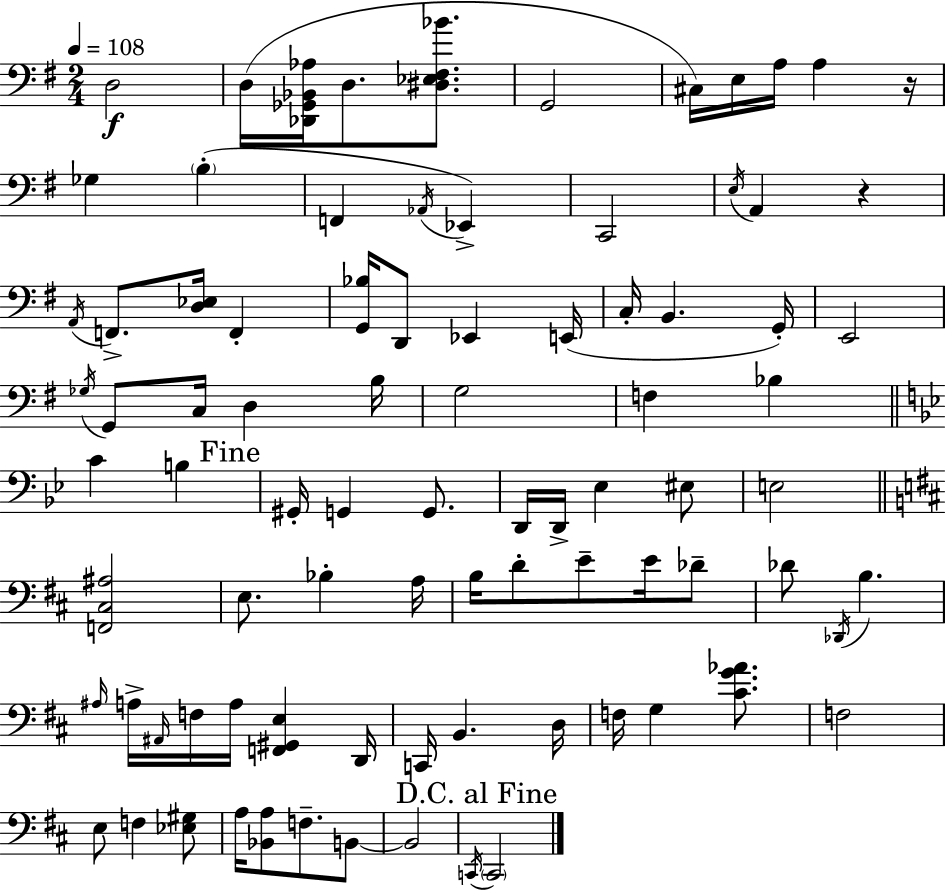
D3/h D3/s [Db2,Gb2,Bb2,Ab3]/s D3/e. [D#3,Eb3,F#3,Bb4]/e. G2/h C#3/s E3/s A3/s A3/q R/s Gb3/q B3/q F2/q {Ab2/s} Eb2/q C2/h {E3/s} A2/q R/q {A2/s} F2/e. [D3,Eb3]/s F2/q [G2,Bb3]/s D2/e Eb2/q E2/s C3/s B2/q. G2/s E2/h {Gb3/s} G2/e C3/s D3/q B3/s G3/h F3/q Bb3/q C4/q B3/q G#2/s G2/q G2/e. D2/s D2/s Eb3/q E#3/e E3/h [F2,C#3,A#3]/h E3/e. Bb3/q A3/s B3/s D4/e E4/e E4/s Db4/e Db4/e {Db2/s} B3/q. {A#3/s} A3/s {A#2/s} F3/s A3/s [F2,G#2,E3]/q D2/s C2/s B2/q. D3/s F3/s G3/q [C#4,G4,Ab4]/e. F3/h E3/e F3/q [Eb3,G#3]/e A3/s [Bb2,A3]/e F3/e. B2/e B2/h {C2/s} C2/h